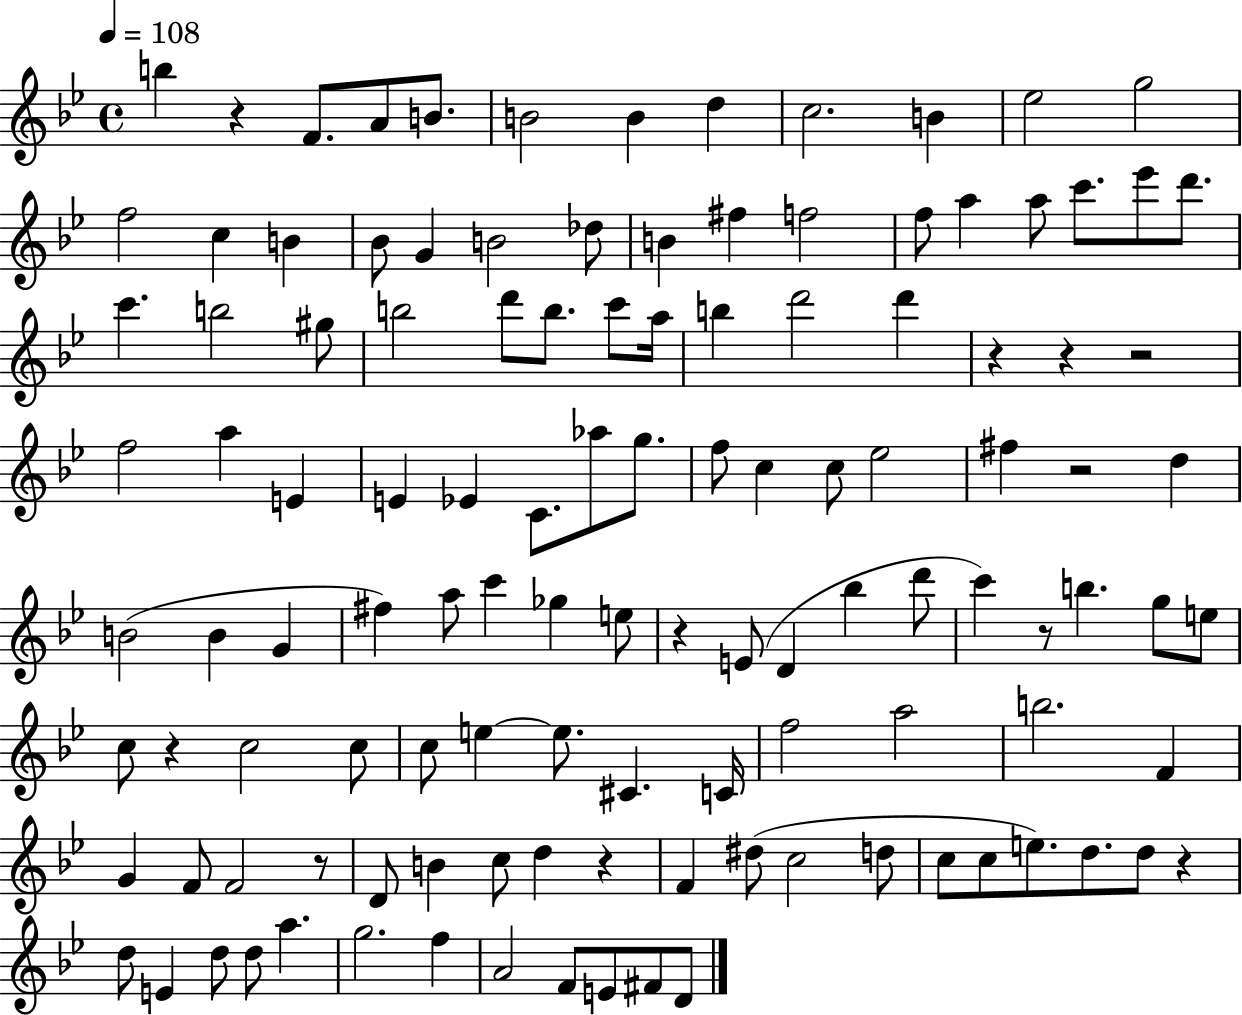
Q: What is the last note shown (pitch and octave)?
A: D4